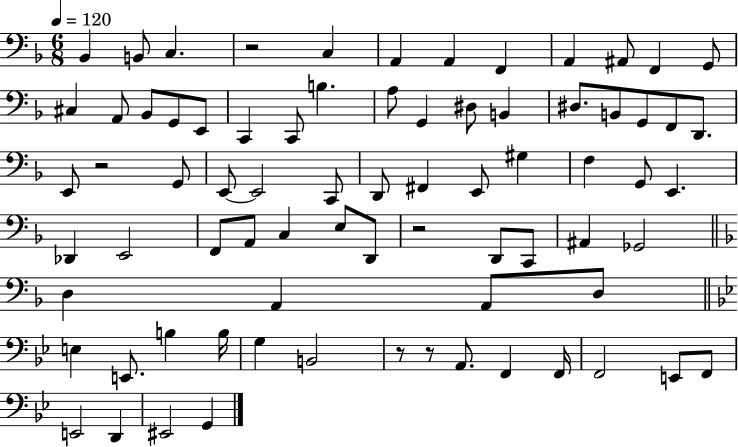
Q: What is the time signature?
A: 6/8